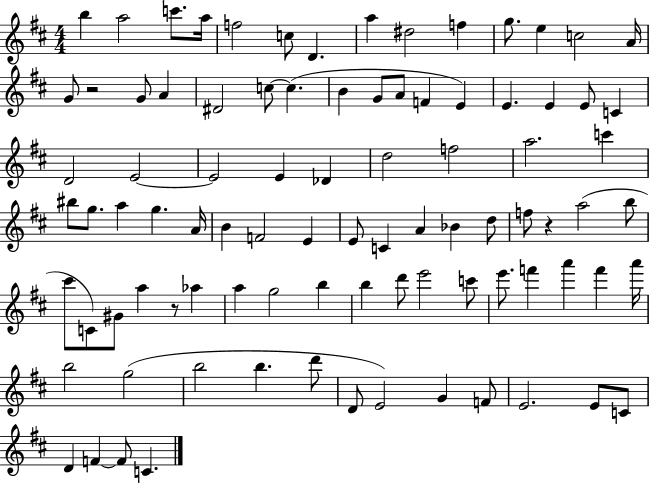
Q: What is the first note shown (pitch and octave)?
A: B5